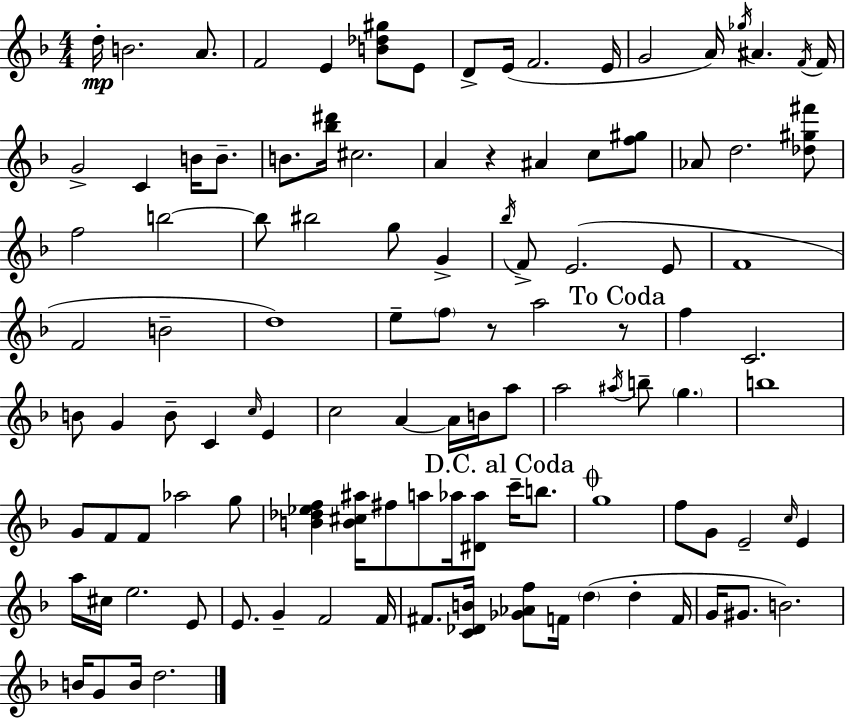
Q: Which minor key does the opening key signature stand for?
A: D minor